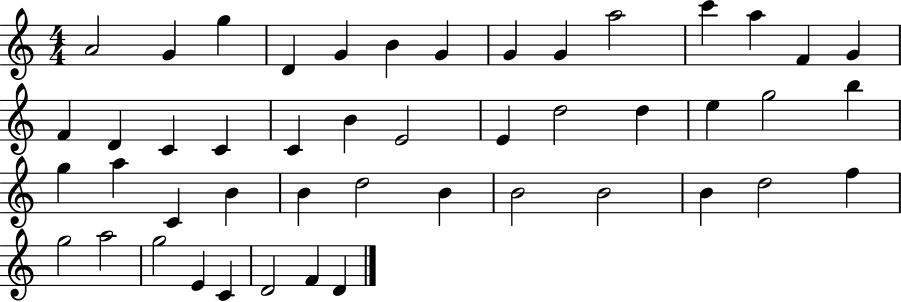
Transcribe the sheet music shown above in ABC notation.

X:1
T:
M:4/4
L:1/8
K:C
A4 G2 g2 | D2 G2 B2 G2 | G2 G2 a4 | c'2 a2 F2 G2 |
F2 D2 C2 C2 | C2 B2 E4 | E2 d4 d2 | e2 g4 b2 |
g2 a2 C2 B2 | B2 d4 B2 | B4 B4 | B2 d4 f2 |
g4 a4 | g4 E2 C2 | D4 F2 D2 |]